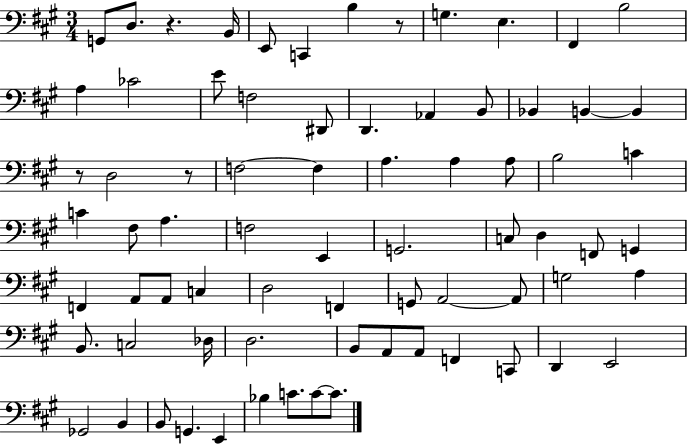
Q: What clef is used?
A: bass